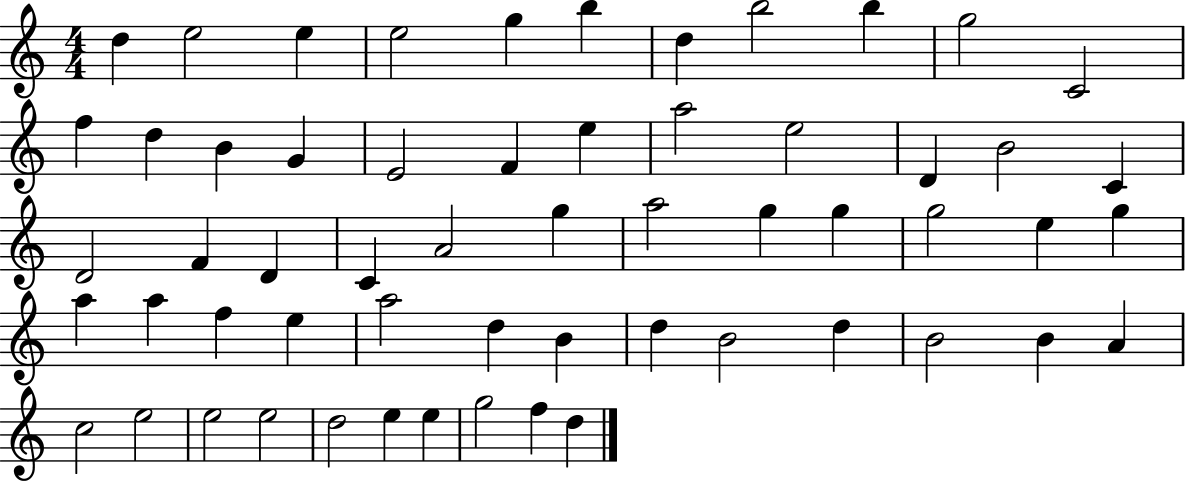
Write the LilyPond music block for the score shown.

{
  \clef treble
  \numericTimeSignature
  \time 4/4
  \key c \major
  d''4 e''2 e''4 | e''2 g''4 b''4 | d''4 b''2 b''4 | g''2 c'2 | \break f''4 d''4 b'4 g'4 | e'2 f'4 e''4 | a''2 e''2 | d'4 b'2 c'4 | \break d'2 f'4 d'4 | c'4 a'2 g''4 | a''2 g''4 g''4 | g''2 e''4 g''4 | \break a''4 a''4 f''4 e''4 | a''2 d''4 b'4 | d''4 b'2 d''4 | b'2 b'4 a'4 | \break c''2 e''2 | e''2 e''2 | d''2 e''4 e''4 | g''2 f''4 d''4 | \break \bar "|."
}